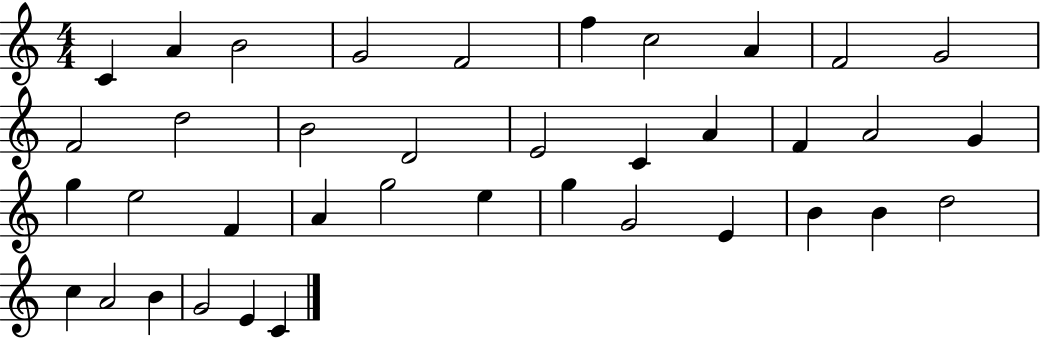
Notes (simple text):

C4/q A4/q B4/h G4/h F4/h F5/q C5/h A4/q F4/h G4/h F4/h D5/h B4/h D4/h E4/h C4/q A4/q F4/q A4/h G4/q G5/q E5/h F4/q A4/q G5/h E5/q G5/q G4/h E4/q B4/q B4/q D5/h C5/q A4/h B4/q G4/h E4/q C4/q